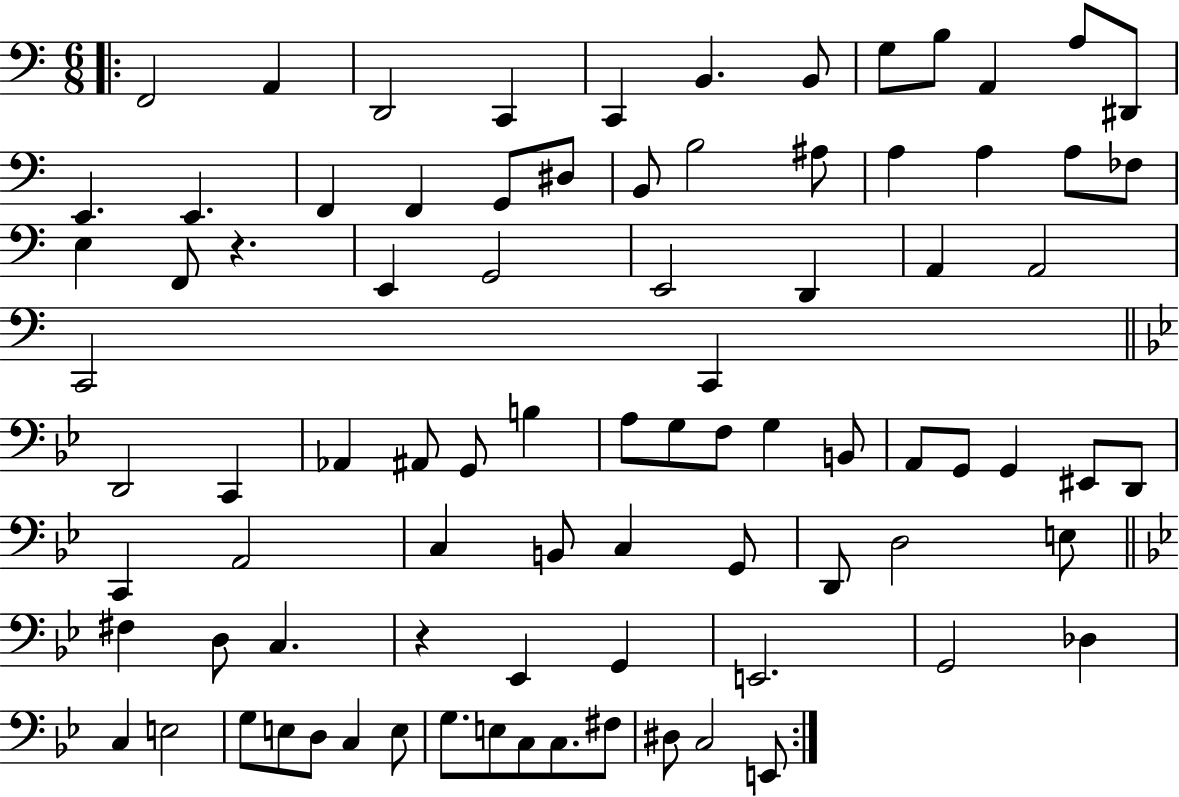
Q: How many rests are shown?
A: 2